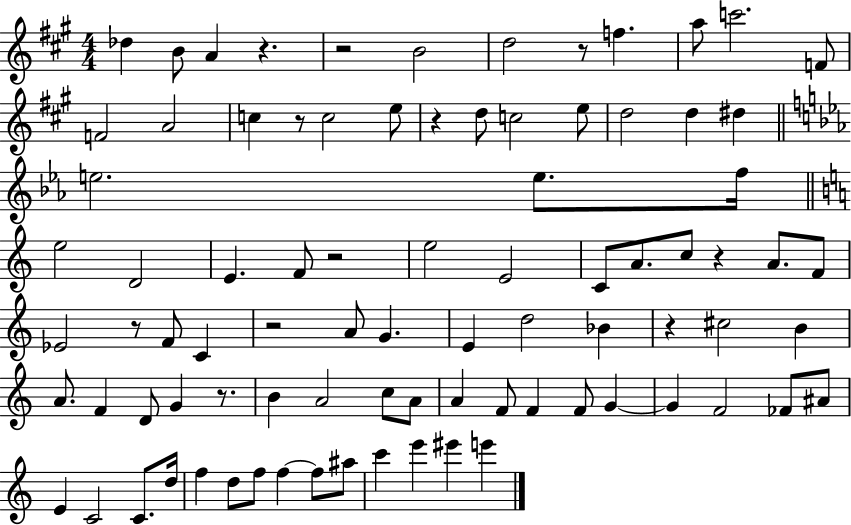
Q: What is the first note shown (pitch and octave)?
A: Db5